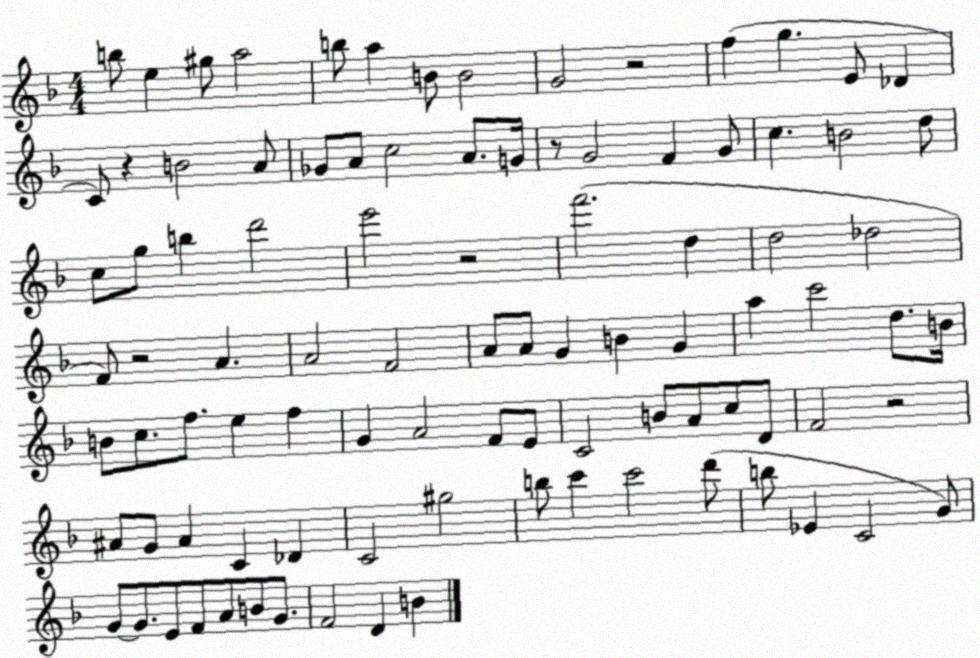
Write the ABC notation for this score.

X:1
T:
M:4/4
L:1/8
K:F
=b e2 ^g a4 | =b a2 =B =B4 | G4 z4 | (f2 g3 E _D2 |
C) z2 =B4 A | _G A c4 A3/2 =G/2 | z G4 F2 G | c3 =B4 d |
c g =b2 d'4 | e'4 z4 | (f'6 d2 | d4 _d4 |
F) z4 A3 | A4 F4 | A A G2 =B2 G2 | a2 c'4 d3/2 =B/2 |
=B c3/2 f3/2 e2 f2 | G2 A4 F E | C4 =B A c D | F4 z4 |
^A G ^A2 C2 _D2 | C4 ^g4 | =b c'2 c'4 (d' | =b _E2 C4 G) |
G- G3/2 E F A =B G3/2 | F4 D2 =B2 |]